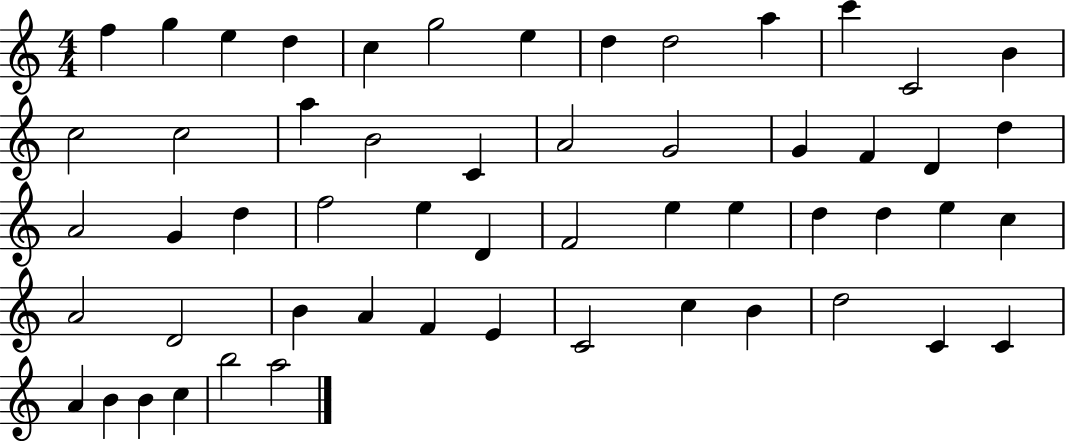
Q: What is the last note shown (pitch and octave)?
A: A5